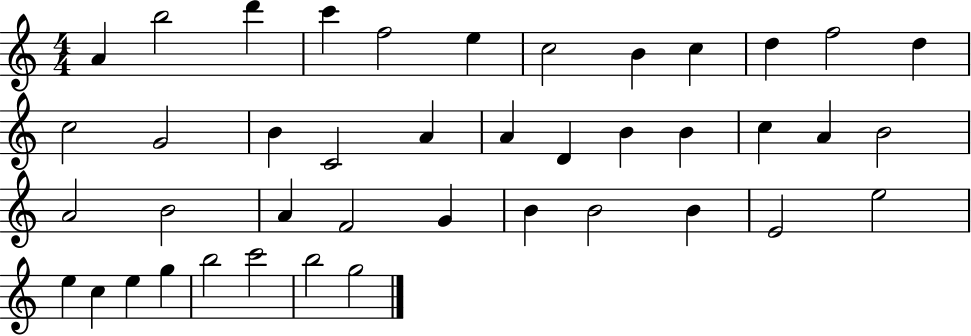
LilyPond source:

{
  \clef treble
  \numericTimeSignature
  \time 4/4
  \key c \major
  a'4 b''2 d'''4 | c'''4 f''2 e''4 | c''2 b'4 c''4 | d''4 f''2 d''4 | \break c''2 g'2 | b'4 c'2 a'4 | a'4 d'4 b'4 b'4 | c''4 a'4 b'2 | \break a'2 b'2 | a'4 f'2 g'4 | b'4 b'2 b'4 | e'2 e''2 | \break e''4 c''4 e''4 g''4 | b''2 c'''2 | b''2 g''2 | \bar "|."
}